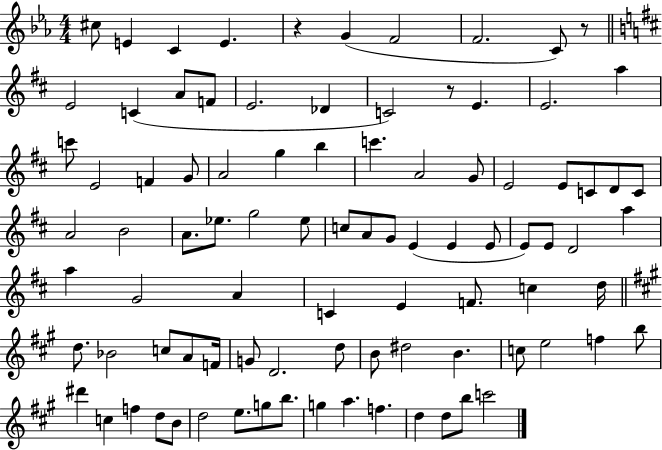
{
  \clef treble
  \numericTimeSignature
  \time 4/4
  \key ees \major
  cis''8 e'4 c'4 e'4. | r4 g'4( f'2 | f'2. c'8) r8 | \bar "||" \break \key b \minor e'2 c'4( a'8 f'8 | e'2. des'4 | c'2) r8 e'4. | e'2. a''4 | \break c'''8 e'2 f'4 g'8 | a'2 g''4 b''4 | c'''4. a'2 g'8 | e'2 e'8 c'8 d'8 c'8 | \break a'2 b'2 | a'8. ees''8. g''2 ees''8 | c''8 a'8 g'8 e'4( e'4 e'8 | e'8) e'8 d'2 a''4 | \break a''4 g'2 a'4 | c'4 e'4 f'8. c''4 d''16 | \bar "||" \break \key a \major d''8. bes'2 c''8 a'8 f'16 | g'8 d'2. d''8 | b'8 dis''2 b'4. | c''8 e''2 f''4 b''8 | \break dis'''4 c''4 f''4 d''8 b'8 | d''2 e''8. g''8 b''8. | g''4 a''4. f''4. | d''4 d''8 b''8 c'''2 | \break \bar "|."
}